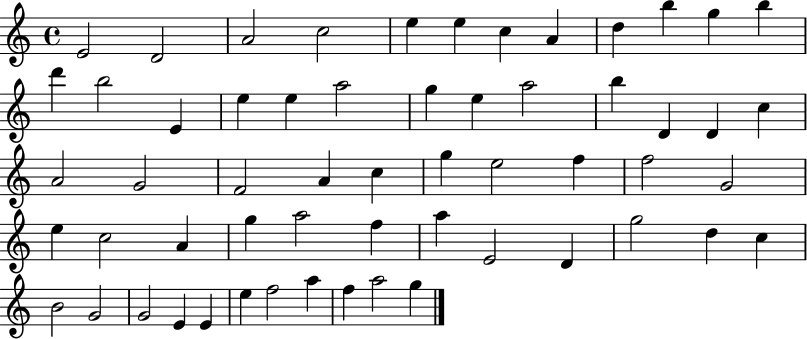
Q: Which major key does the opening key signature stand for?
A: C major